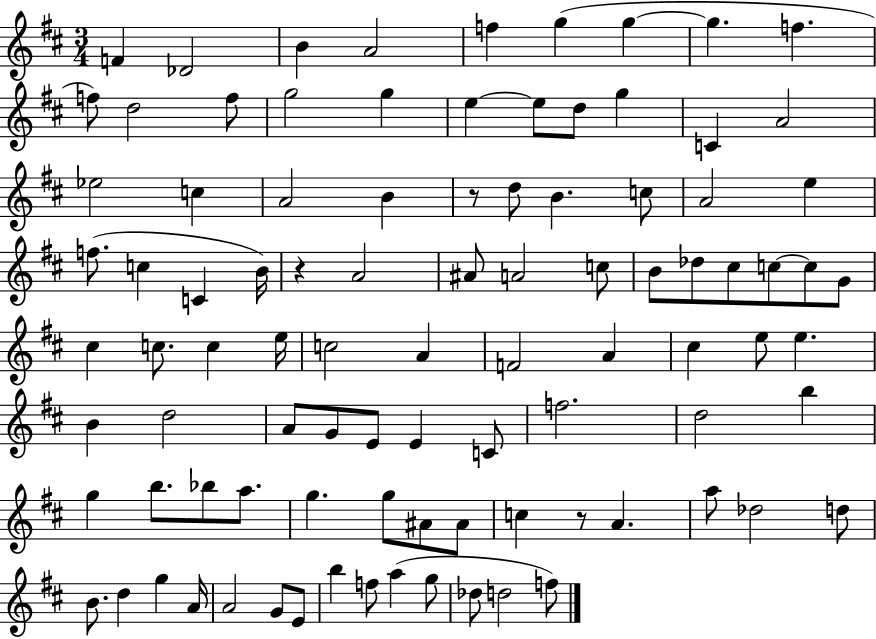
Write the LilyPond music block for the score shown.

{
  \clef treble
  \numericTimeSignature
  \time 3/4
  \key d \major
  f'4 des'2 | b'4 a'2 | f''4 g''4( g''4~ | g''4. f''4. | \break f''8) d''2 f''8 | g''2 g''4 | e''4~ e''8 d''8 g''4 | c'4 a'2 | \break ees''2 c''4 | a'2 b'4 | r8 d''8 b'4. c''8 | a'2 e''4 | \break f''8.( c''4 c'4 b'16) | r4 a'2 | ais'8 a'2 c''8 | b'8 des''8 cis''8 c''8~ c''8 g'8 | \break cis''4 c''8. c''4 e''16 | c''2 a'4 | f'2 a'4 | cis''4 e''8 e''4. | \break b'4 d''2 | a'8 g'8 e'8 e'4 c'8 | f''2. | d''2 b''4 | \break g''4 b''8. bes''8 a''8. | g''4. g''8 ais'8 ais'8 | c''4 r8 a'4. | a''8 des''2 d''8 | \break b'8. d''4 g''4 a'16 | a'2 g'8 e'8 | b''4 f''8 a''4( g''8 | des''8 d''2 f''8) | \break \bar "|."
}